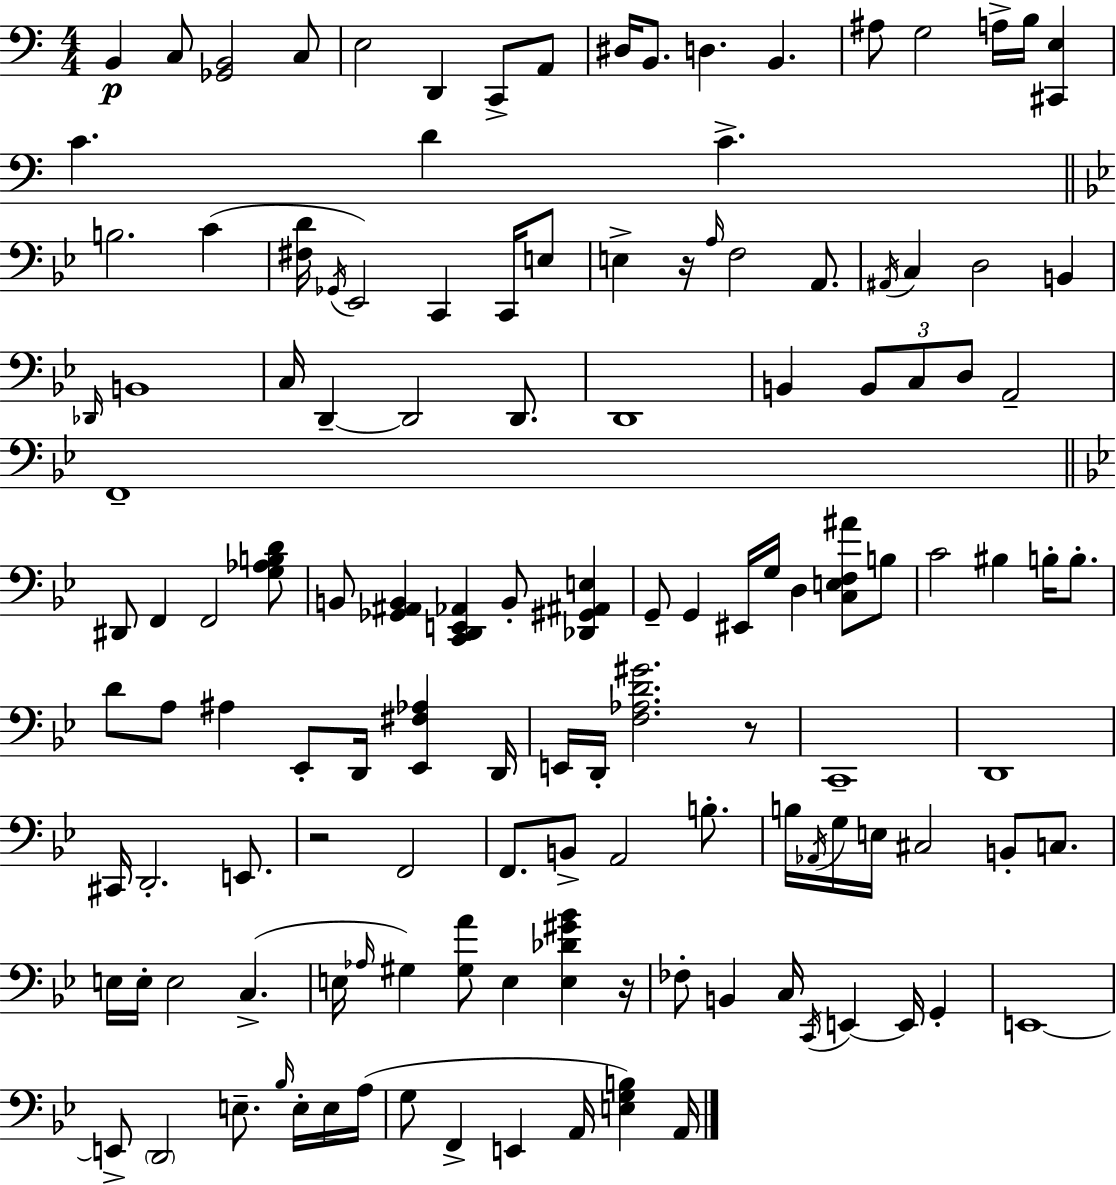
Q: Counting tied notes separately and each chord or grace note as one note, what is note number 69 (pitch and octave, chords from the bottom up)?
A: B3